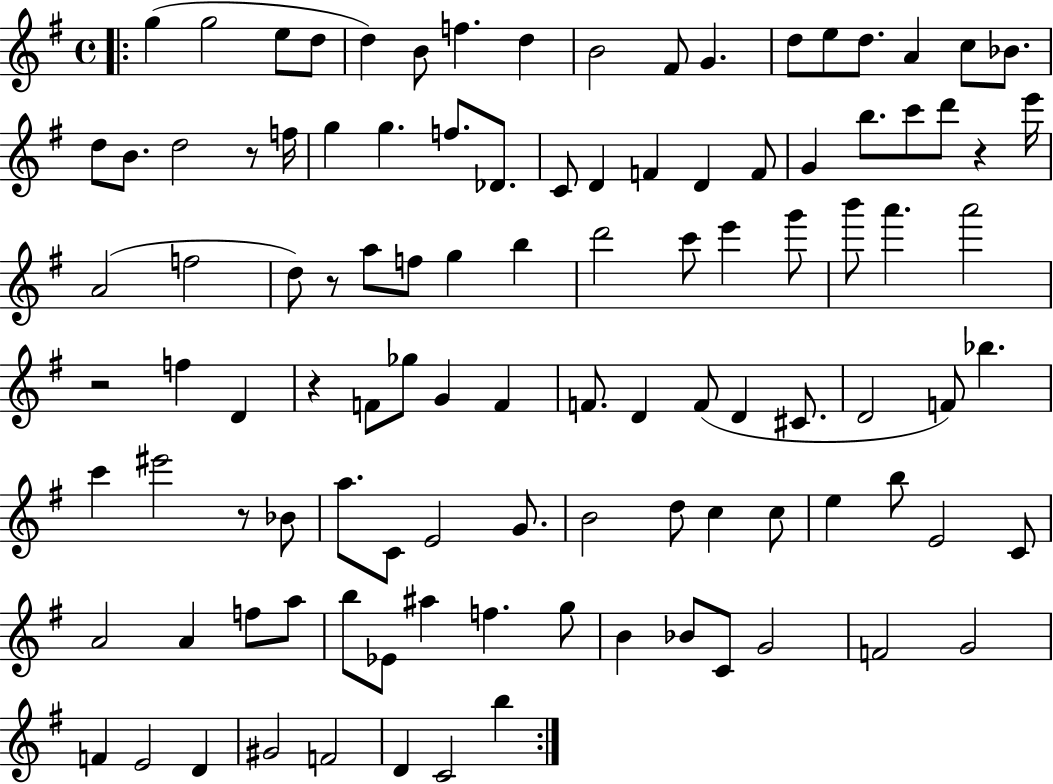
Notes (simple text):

G5/q G5/h E5/e D5/e D5/q B4/e F5/q. D5/q B4/h F#4/e G4/q. D5/e E5/e D5/e. A4/q C5/e Bb4/e. D5/e B4/e. D5/h R/e F5/s G5/q G5/q. F5/e. Db4/e. C4/e D4/q F4/q D4/q F4/e G4/q B5/e. C6/e D6/e R/q E6/s A4/h F5/h D5/e R/e A5/e F5/e G5/q B5/q D6/h C6/e E6/q G6/e B6/e A6/q. A6/h R/h F5/q D4/q R/q F4/e Gb5/e G4/q F4/q F4/e. D4/q F4/e D4/q C#4/e. D4/h F4/e Bb5/q. C6/q E#6/h R/e Bb4/e A5/e. C4/e E4/h G4/e. B4/h D5/e C5/q C5/e E5/q B5/e E4/h C4/e A4/h A4/q F5/e A5/e B5/e Eb4/e A#5/q F5/q. G5/e B4/q Bb4/e C4/e G4/h F4/h G4/h F4/q E4/h D4/q G#4/h F4/h D4/q C4/h B5/q